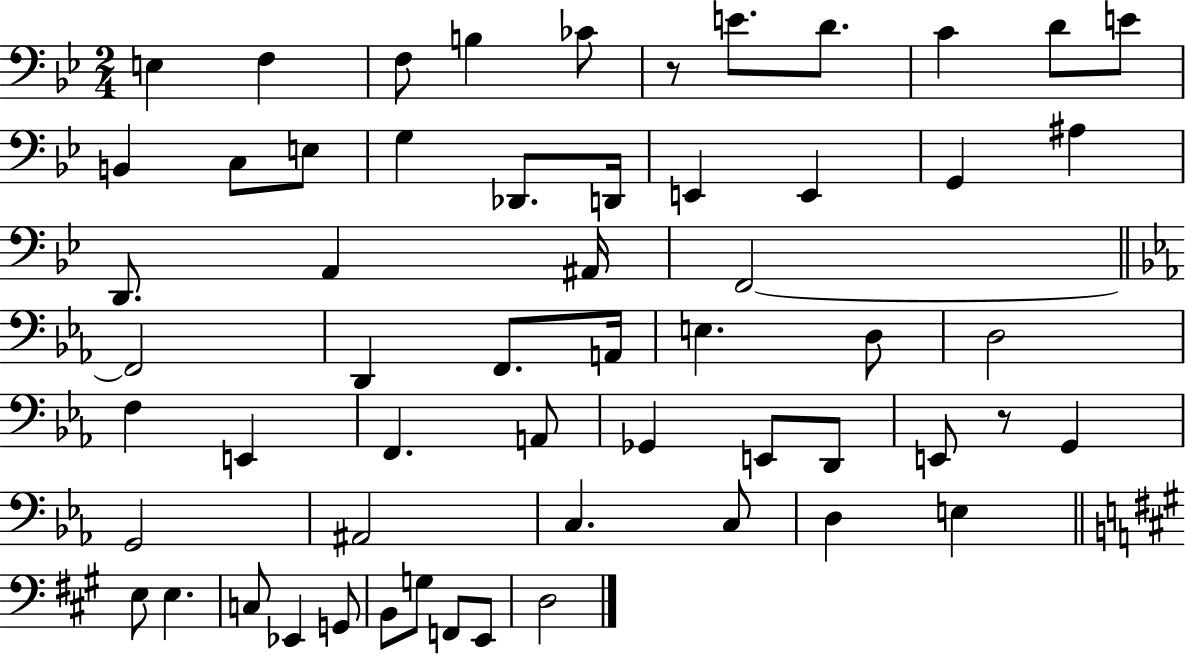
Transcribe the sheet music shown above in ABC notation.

X:1
T:
M:2/4
L:1/8
K:Bb clef=bass
=E,2 F,2 | F, =B,2 _C | z =E3/2 D3/2 | C2 D =E |
=B,,2 C, =E, | G,2 _D,,3/2 =D,,/2 | =E,,2 =E,,2 | G,,2 ^A,2 |
D,,3/2 A,,2 ^A,,/2 | F,,4- ||
K:Eb clef=bass
F,,4 | D,,2 F,,3/2 =A,,/2 | =E,3 D, | D,4 |
F,2 =E,,2 | F,,3 =A,, | _G,,2 =E,, D,, | =E,, z G,,2 |
G,,4 | ^A,,4 | C,3 C, | D,2 =E,2 ||
K:A clef=bass
E, E,3 | =C, _E,,2 =G,, | B,, =G, =F,, E,, | D,4 |]